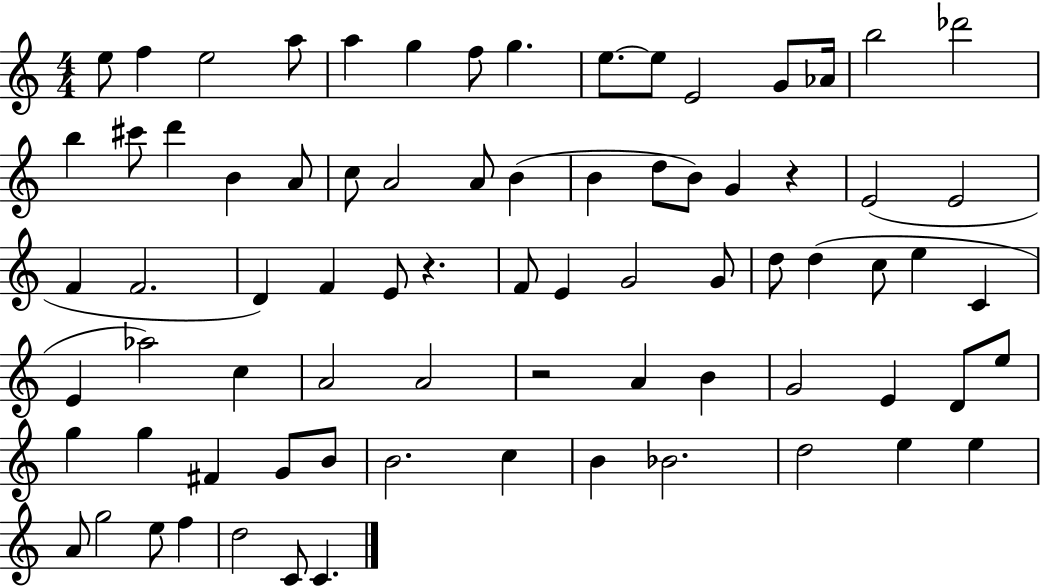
E5/e F5/q E5/h A5/e A5/q G5/q F5/e G5/q. E5/e. E5/e E4/h G4/e Ab4/s B5/h Db6/h B5/q C#6/e D6/q B4/q A4/e C5/e A4/h A4/e B4/q B4/q D5/e B4/e G4/q R/q E4/h E4/h F4/q F4/h. D4/q F4/q E4/e R/q. F4/e E4/q G4/h G4/e D5/e D5/q C5/e E5/q C4/q E4/q Ab5/h C5/q A4/h A4/h R/h A4/q B4/q G4/h E4/q D4/e E5/e G5/q G5/q F#4/q G4/e B4/e B4/h. C5/q B4/q Bb4/h. D5/h E5/q E5/q A4/e G5/h E5/e F5/q D5/h C4/e C4/q.